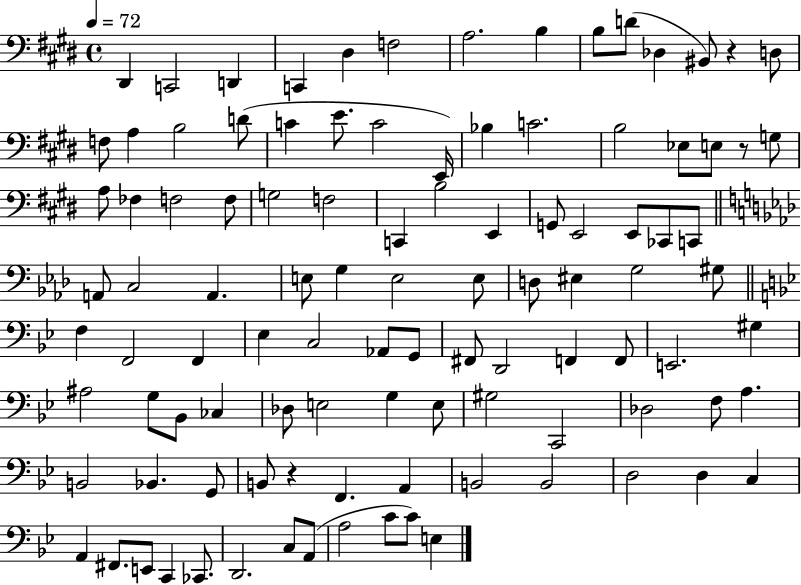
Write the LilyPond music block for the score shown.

{
  \clef bass
  \time 4/4
  \defaultTimeSignature
  \key e \major
  \tempo 4 = 72
  dis,4 c,2 d,4 | c,4 dis4 f2 | a2. b4 | b8 d'8( des4 bis,8) r4 d8 | \break f8 a4 b2 d'8( | c'4 e'8. c'2 e,16) | bes4 c'2. | b2 ees8 e8 r8 g8 | \break a8 fes4 f2 f8 | g2 f2 | c,4 b2 e,4 | g,8 e,2 e,8 ces,8 c,8 | \break \bar "||" \break \key aes \major a,8 c2 a,4. | e8 g4 e2 e8 | d8 eis4 g2 gis8 | \bar "||" \break \key bes \major f4 f,2 f,4 | ees4 c2 aes,8 g,8 | fis,8 d,2 f,4 f,8 | e,2. gis4 | \break ais2 g8 bes,8 ces4 | des8 e2 g4 e8 | gis2 c,2 | des2 f8 a4. | \break b,2 bes,4. g,8 | b,8 r4 f,4. a,4 | b,2 b,2 | d2 d4 c4 | \break a,4 fis,8. e,8 c,4 ces,8. | d,2. c8 a,8( | a2 c'8 c'8) e4 | \bar "|."
}